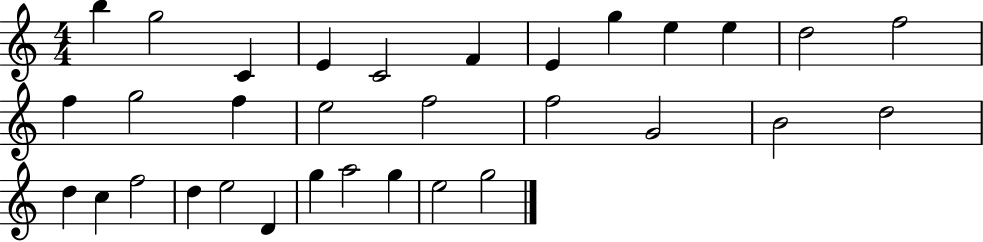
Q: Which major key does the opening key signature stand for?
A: C major